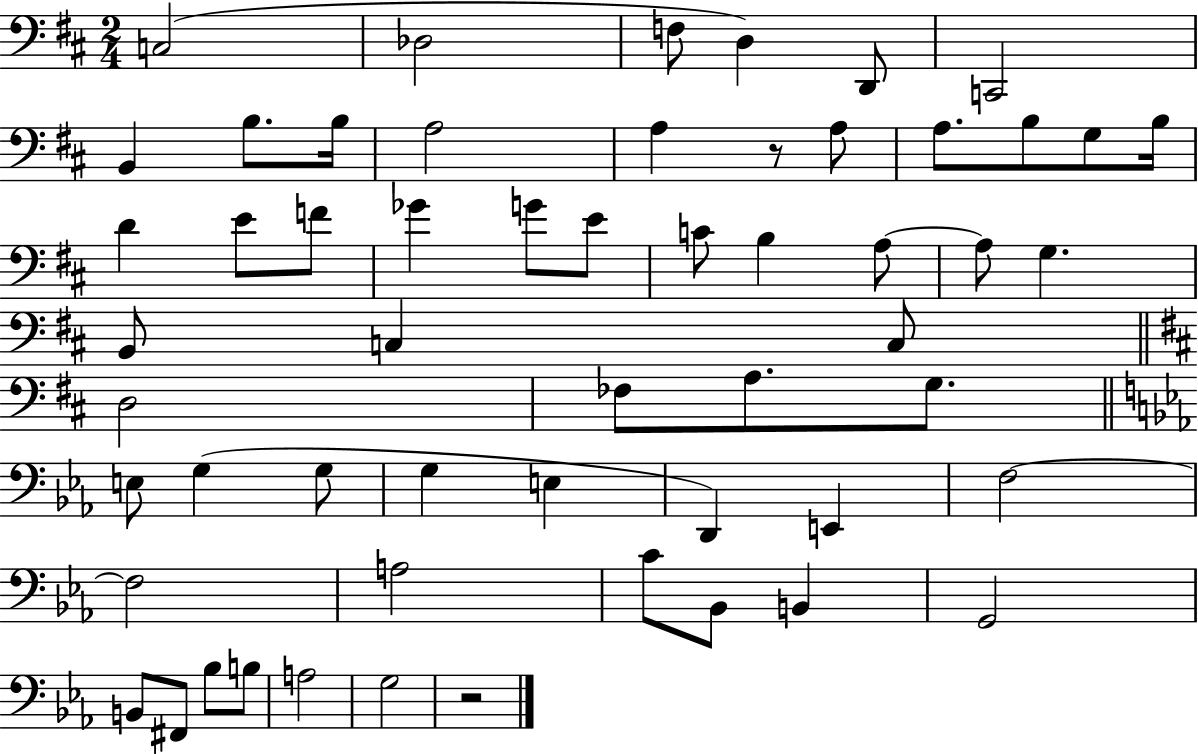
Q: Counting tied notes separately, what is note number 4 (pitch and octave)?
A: D3